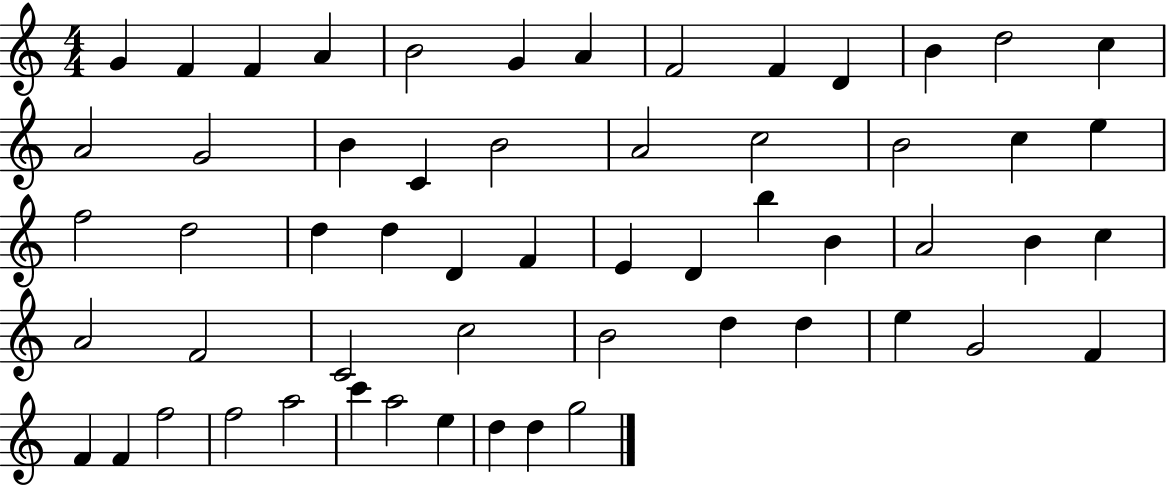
{
  \clef treble
  \numericTimeSignature
  \time 4/4
  \key c \major
  g'4 f'4 f'4 a'4 | b'2 g'4 a'4 | f'2 f'4 d'4 | b'4 d''2 c''4 | \break a'2 g'2 | b'4 c'4 b'2 | a'2 c''2 | b'2 c''4 e''4 | \break f''2 d''2 | d''4 d''4 d'4 f'4 | e'4 d'4 b''4 b'4 | a'2 b'4 c''4 | \break a'2 f'2 | c'2 c''2 | b'2 d''4 d''4 | e''4 g'2 f'4 | \break f'4 f'4 f''2 | f''2 a''2 | c'''4 a''2 e''4 | d''4 d''4 g''2 | \break \bar "|."
}